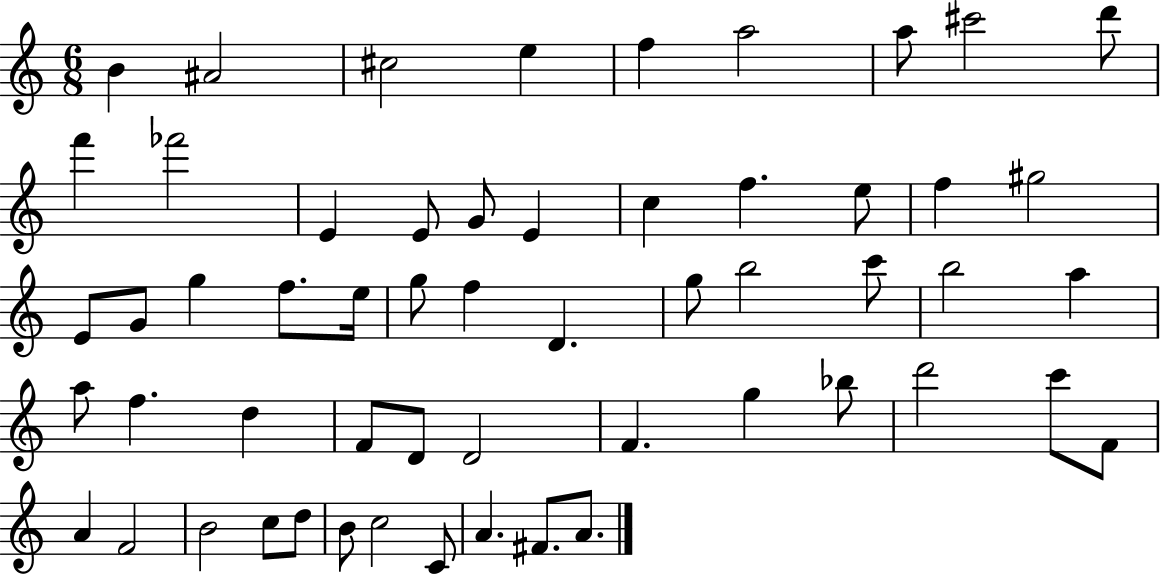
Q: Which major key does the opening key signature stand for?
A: C major